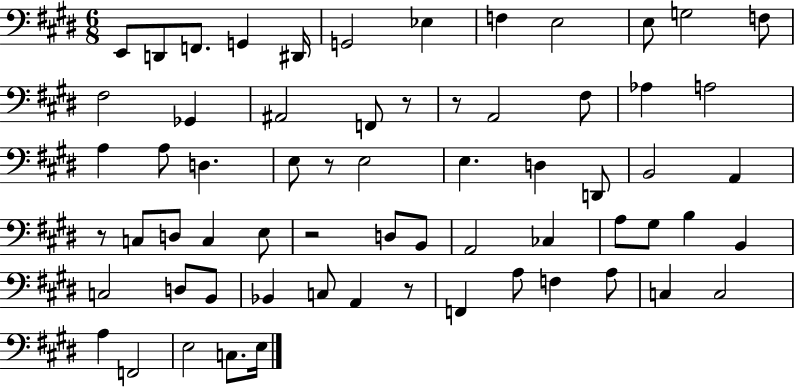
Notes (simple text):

E2/e D2/e F2/e. G2/q D#2/s G2/h Eb3/q F3/q E3/h E3/e G3/h F3/e F#3/h Gb2/q A#2/h F2/e R/e R/e A2/h F#3/e Ab3/q A3/h A3/q A3/e D3/q. E3/e R/e E3/h E3/q. D3/q D2/e B2/h A2/q R/e C3/e D3/e C3/q E3/e R/h D3/e B2/e A2/h Cb3/q A3/e G#3/e B3/q B2/q C3/h D3/e B2/e Bb2/q C3/e A2/q R/e F2/q A3/e F3/q A3/e C3/q C3/h A3/q F2/h E3/h C3/e. E3/s